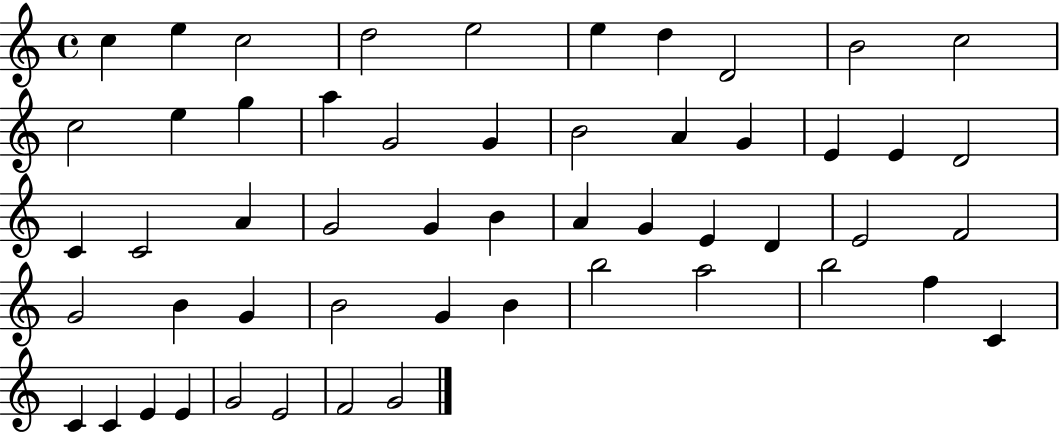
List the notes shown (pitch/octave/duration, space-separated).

C5/q E5/q C5/h D5/h E5/h E5/q D5/q D4/h B4/h C5/h C5/h E5/q G5/q A5/q G4/h G4/q B4/h A4/q G4/q E4/q E4/q D4/h C4/q C4/h A4/q G4/h G4/q B4/q A4/q G4/q E4/q D4/q E4/h F4/h G4/h B4/q G4/q B4/h G4/q B4/q B5/h A5/h B5/h F5/q C4/q C4/q C4/q E4/q E4/q G4/h E4/h F4/h G4/h